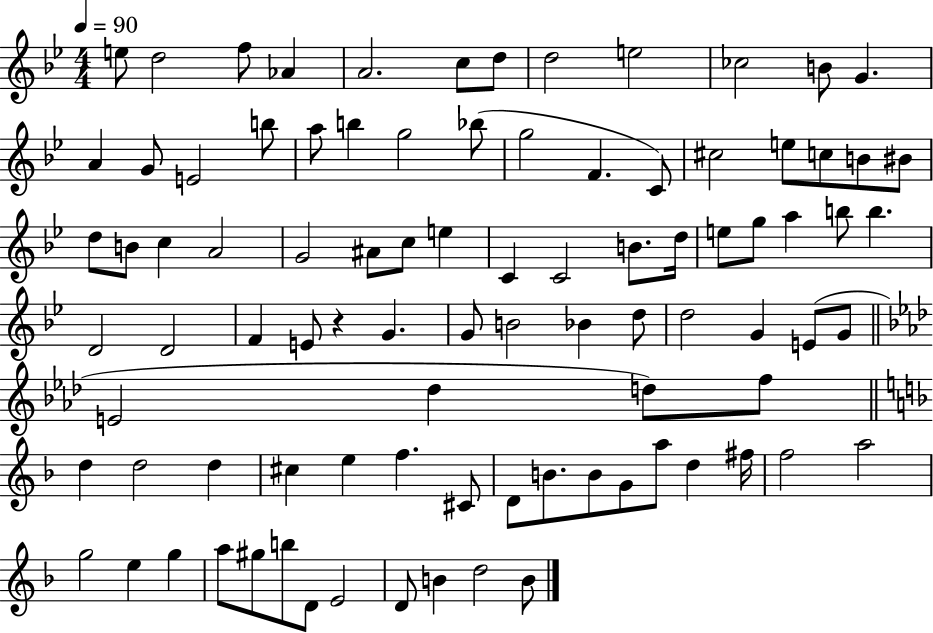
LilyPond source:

{
  \clef treble
  \numericTimeSignature
  \time 4/4
  \key bes \major
  \tempo 4 = 90
  e''8 d''2 f''8 aes'4 | a'2. c''8 d''8 | d''2 e''2 | ces''2 b'8 g'4. | \break a'4 g'8 e'2 b''8 | a''8 b''4 g''2 bes''8( | g''2 f'4. c'8) | cis''2 e''8 c''8 b'8 bis'8 | \break d''8 b'8 c''4 a'2 | g'2 ais'8 c''8 e''4 | c'4 c'2 b'8. d''16 | e''8 g''8 a''4 b''8 b''4. | \break d'2 d'2 | f'4 e'8 r4 g'4. | g'8 b'2 bes'4 d''8 | d''2 g'4 e'8( g'8 | \break \bar "||" \break \key f \minor e'2 des''4 d''8) f''8 | \bar "||" \break \key d \minor d''4 d''2 d''4 | cis''4 e''4 f''4. cis'8 | d'8 b'8. b'8 g'8 a''8 d''4 fis''16 | f''2 a''2 | \break g''2 e''4 g''4 | a''8 gis''8 b''8 d'8 e'2 | d'8 b'4 d''2 b'8 | \bar "|."
}